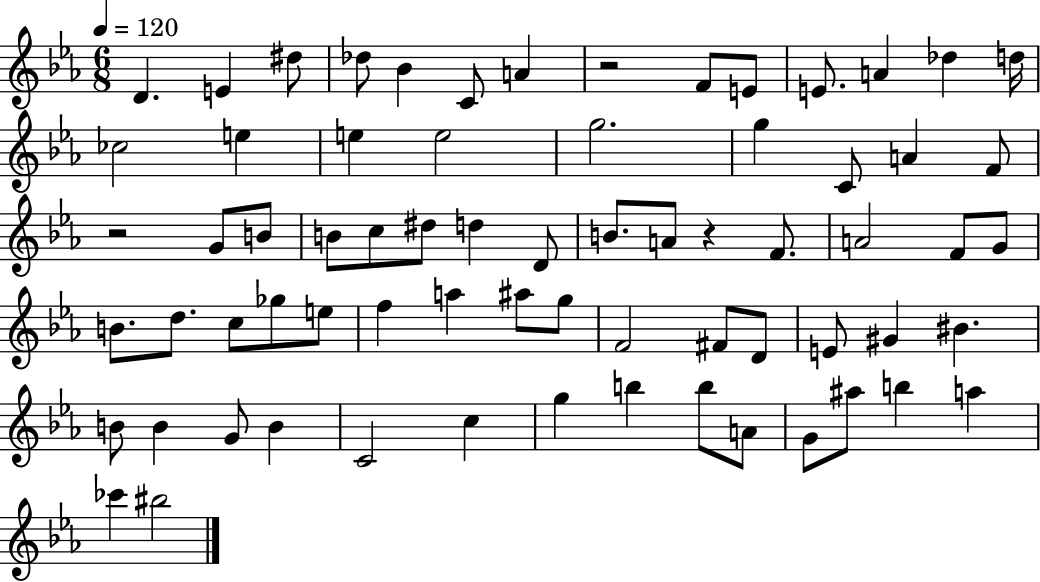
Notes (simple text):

D4/q. E4/q D#5/e Db5/e Bb4/q C4/e A4/q R/h F4/e E4/e E4/e. A4/q Db5/q D5/s Cb5/h E5/q E5/q E5/h G5/h. G5/q C4/e A4/q F4/e R/h G4/e B4/e B4/e C5/e D#5/e D5/q D4/e B4/e. A4/e R/q F4/e. A4/h F4/e G4/e B4/e. D5/e. C5/e Gb5/e E5/e F5/q A5/q A#5/e G5/e F4/h F#4/e D4/e E4/e G#4/q B#4/q. B4/e B4/q G4/e B4/q C4/h C5/q G5/q B5/q B5/e A4/e G4/e A#5/e B5/q A5/q Cb6/q B#5/h